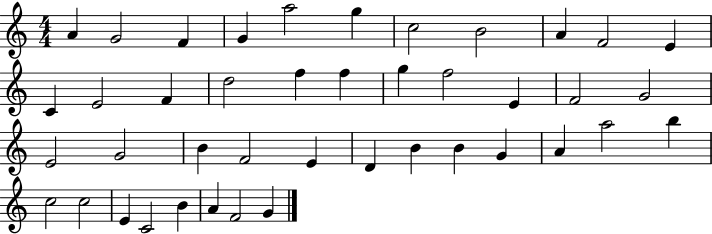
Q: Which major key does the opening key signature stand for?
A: C major